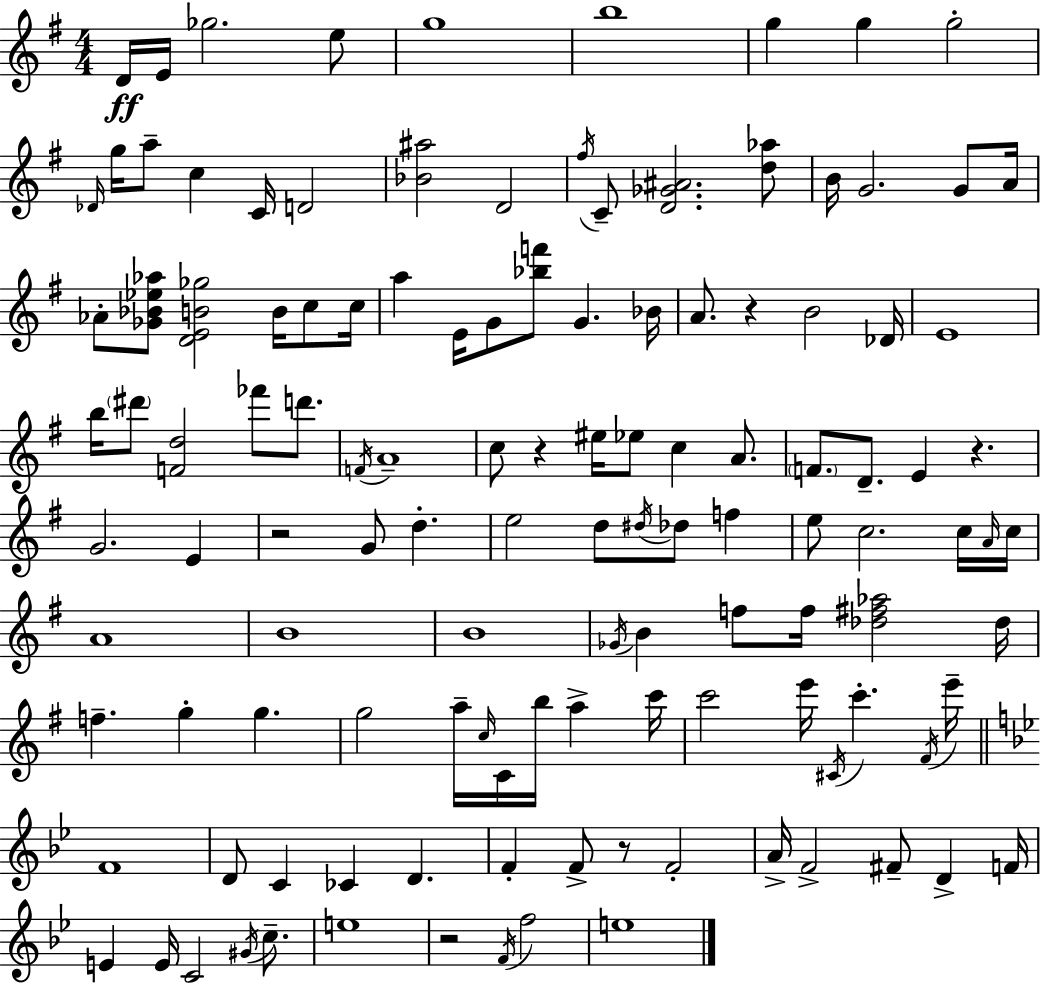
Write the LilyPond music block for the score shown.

{
  \clef treble
  \numericTimeSignature
  \time 4/4
  \key g \major
  d'16\ff e'16 ges''2. e''8 | g''1 | b''1 | g''4 g''4 g''2-. | \break \grace { des'16 } g''16 a''8-- c''4 c'16 d'2 | <bes' ais''>2 d'2 | \acciaccatura { fis''16 } c'8-- <d' ges' ais'>2. <d'' aes''>8 | b'16 g'2. g'8 a'16 | \break aes'8-. <ges' bes' ees'' aes''>8 <d' e' b' ges''>2 b'16 c''8 c''16 | a''4 e'16 g'8 <bes'' f'''>8 g'4. bes'16 | a'8. r4 b'2 des'16 | e'1 | \break b''16 \parenthesize dis'''8 <f' d''>2 fes'''8 d'''8. | \acciaccatura { f'16 } a'1-- | c''8 r4 eis''16 ees''8 c''4 a'8. | \parenthesize f'8. d'8.-- e'4 r4. | \break g'2. e'4 | r2 g'8 d''4.-. | e''2 d''8 \acciaccatura { dis''16 } des''8 f''4 | e''8 c''2. c''16 \grace { a'16 } c''16 | \break a'1 | b'1 | b'1 | \acciaccatura { ges'16 } b'4 f''8 f''16 <des'' fis'' aes''>2 des''16 | \break f''4.-- g''4-. g''4. | g''2 a''16-- \grace { c''16 } c'16 b''16 a''4-> c'''16 | c'''2 e'''16 \acciaccatura { cis'16 } c'''4.-. \acciaccatura { fis'16 } e'''16-- | \bar "||" \break \key g \minor f'1 | d'8 c'4 ces'4 d'4. | f'4-. f'8-> r8 f'2-. | a'16-> f'2-> fis'8-- d'4-> f'16 | \break e'4 e'16 c'2 \acciaccatura { gis'16 } c''8.-- | e''1 | r2 \acciaccatura { f'16 } f''2 | e''1 | \break \bar "|."
}